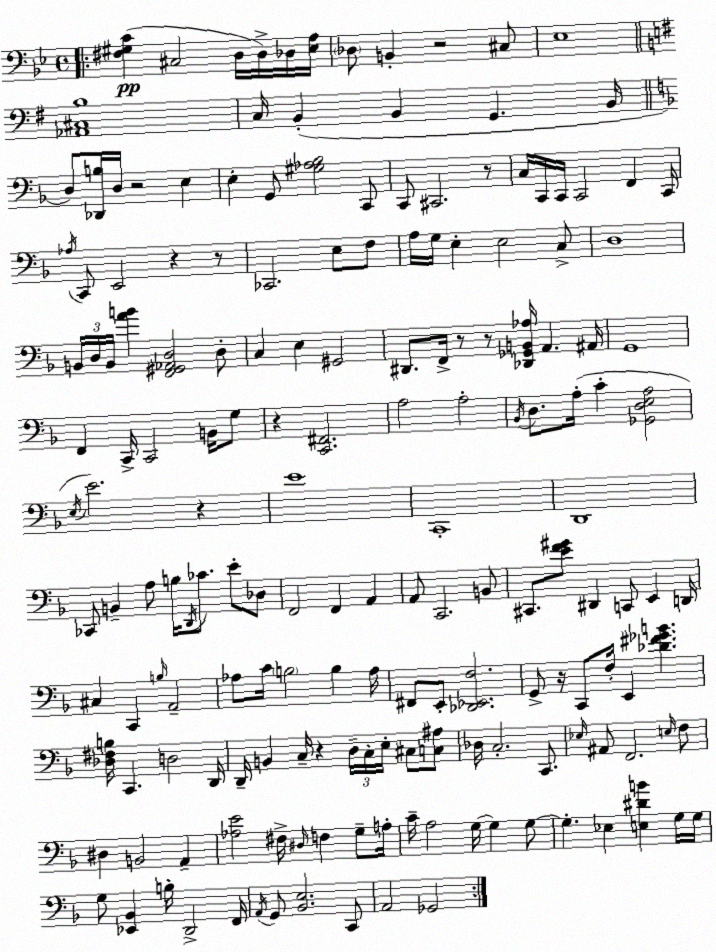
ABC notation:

X:1
T:
M:C
L:1/8
K:Gm clef=bass
|: (!pp![^F,^G,C]2 ^C,4 D,/2 !accent!D,/2) _D,/2 [E,A,]/2 | _D, .=B,,2 z4 ^C, | E,8 ||
K:Em clef=bass
[_A,,^C,B,]8 | C,/2 (.B,,2 B,,2 G,,3 B,,/2 ||
K:Dm clef=bass
D,) [_D,,=B,]/2 =D,/2 z4 E,2 | .E,2 G,, [^G,_A,B,]4 C,, | C,, ^C,,6 z | C,/2 C,,/2 C,,/2 C,,4 F,,2 C,,/2 |
{/_A,/2} C,, E,,4 z2 z | _C,,6 E, F, | A,/2 G,/2 .E,2 E,4 !accent!C, | D,8 |
(3=B,,/2 D,/2 =B,,/2 [A=B]2 [F,,^G,,_A,,D,]4 .D, | C,2 E,2 ^G,,4 | ^D,,3/2 !accent!F,,/2 z z [_D,,_G,,=B,,_A,]/2 =A,,3 ^A,,/2 | G,,8 |
F,,2 !accent!C,,/2 C,,4 =B,,/2 G, | z2 [C,,^F,,]6 | A,4 .A,4 | {/B,,/2} D,3/2 (.A,/2 .C2 [_G,,D,E,A,]4 |
{/E,/2} E6) z2 | E8 | .C,,8 | D,,8 |
_C,, !tenuto!=B,,2 A, =B,/2 {/D,,/2} _C3/2 .E _D, | F,,4 F,,2 A,,2 | A,, C,,6 =B,, | ^C,,3/2 [EF^G] ^D,,2 =C,, E,,2 =D,,/2 |
^C,2 =C,,2 {=B,/2} !tenuto!A,,4 | _A, C/2 =B,4 =B,2 _A,/2 | ^F,, .E,, [_D,,_E,,=F,]6 | !accent!G,, z/2 C,, .F,/2 E,,2 [_D^F_G=B]3 |
[_D,^F,=B,]/2 C,,3 =D,4 =D,,/2 | !tenuto!D,,/2 =B,,2 !tenuto!C,/2 z2 (3!tenuto!D,/2 .C,/2 .E,/2 ^C, [=C,^A,] | _D,/2 .C,6 C,,3/2 | {_E,/2} ^A,, F,,6 {=E,/2} F, |
^D,2 =B,,4 !tenuto!A,,2 | [_A,E]4 !accent!^F,/2 {^D,/2} =F,2 !tenuto!G, .=A,/2 | !tenuto!C/2 A,4 G,/2- G,2 G,- | .G,3 _E,2 [=E,^D=B]2 G,/2 G,/2 |
G, [_E,,B,,]2 .=B,/2 !accent!D,,4 F,,/2 | {/A,,/2} G,, [B,,E,]6 C,, | A,,4 _G,,4 :|